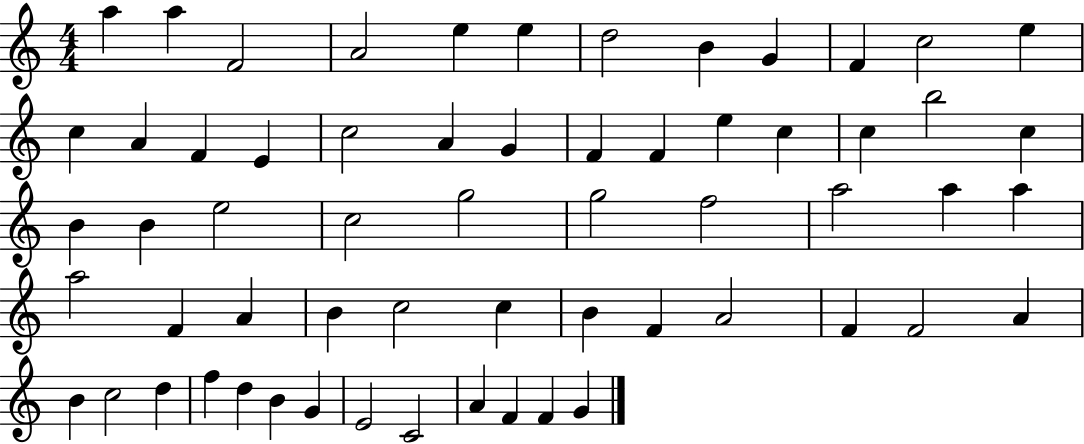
A5/q A5/q F4/h A4/h E5/q E5/q D5/h B4/q G4/q F4/q C5/h E5/q C5/q A4/q F4/q E4/q C5/h A4/q G4/q F4/q F4/q E5/q C5/q C5/q B5/h C5/q B4/q B4/q E5/h C5/h G5/h G5/h F5/h A5/h A5/q A5/q A5/h F4/q A4/q B4/q C5/h C5/q B4/q F4/q A4/h F4/q F4/h A4/q B4/q C5/h D5/q F5/q D5/q B4/q G4/q E4/h C4/h A4/q F4/q F4/q G4/q